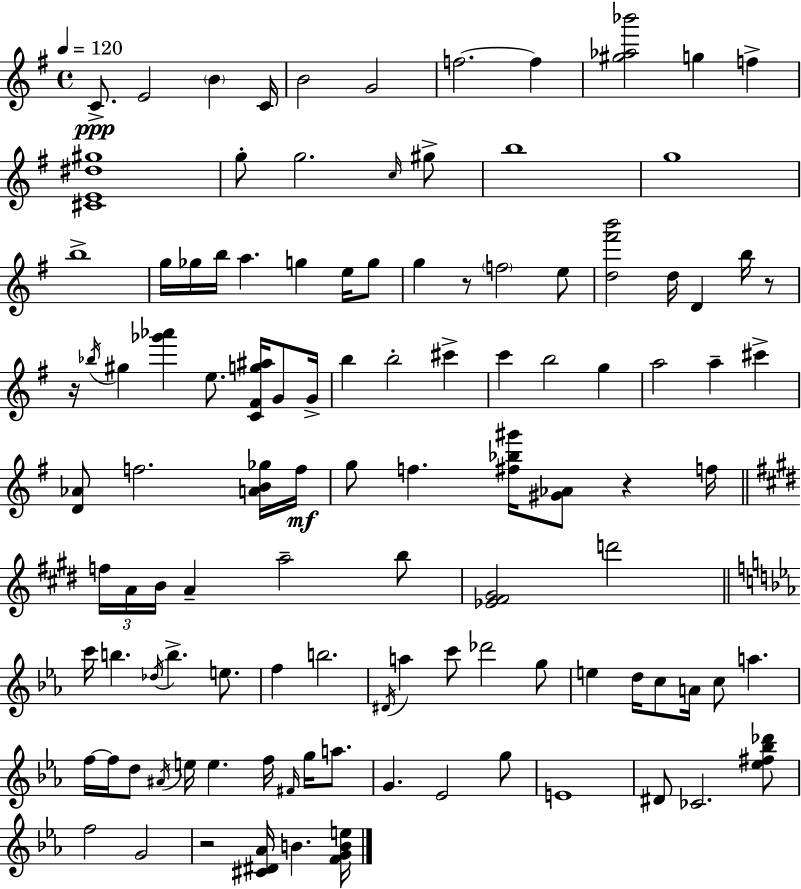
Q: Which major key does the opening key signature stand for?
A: G major